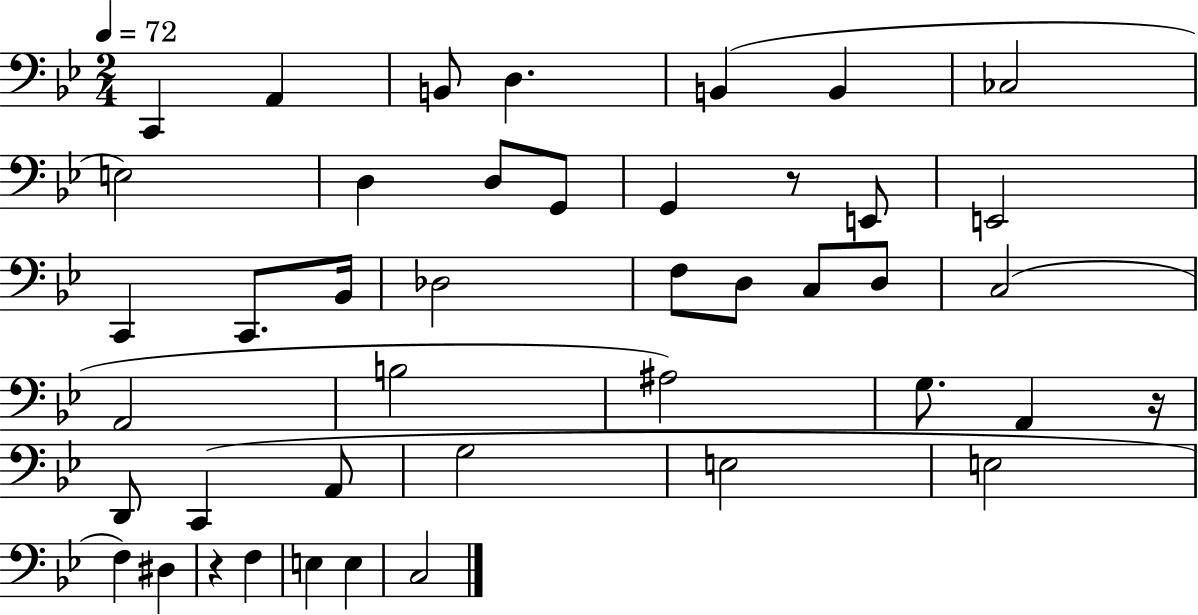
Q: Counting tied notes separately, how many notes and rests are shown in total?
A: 43